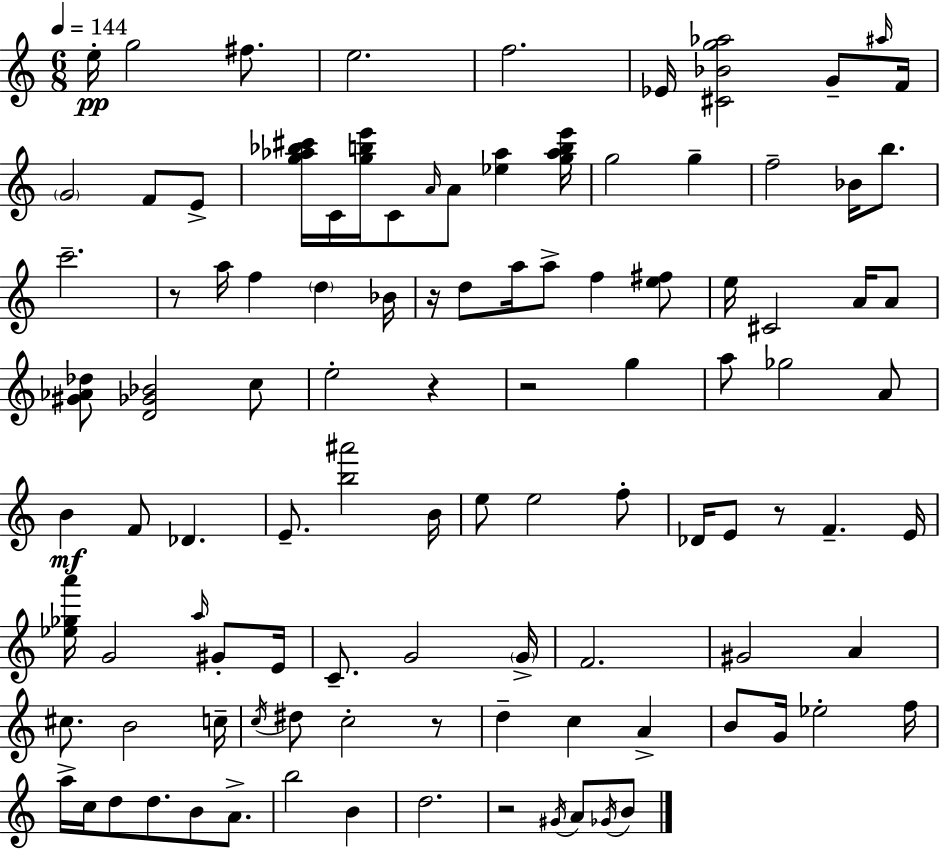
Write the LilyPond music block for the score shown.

{
  \clef treble
  \numericTimeSignature
  \time 6/8
  \key a \minor
  \tempo 4 = 144
  e''16-.\pp g''2 fis''8. | e''2. | f''2. | ees'16 <cis' bes' g'' aes''>2 g'8-- \grace { ais''16 } f'16 | \break \parenthesize g'2 f'8 e'8-> | <g'' aes'' bes'' cis'''>16 c'16 <g'' b'' e'''>16 c'8 \grace { a'16 } a'8 <ees'' aes''>4 <g'' aes'' b'' e'''>16 | g''2 g''4-- | f''2-- bes'16 b''8. | \break c'''2.-- | r8 a''16 f''4 \parenthesize d''4 bes'16 | r16 d''8 a''16 a''8-> f''4 <e'' fis''>8 | e''16 cis'2 a'16 a'8 | \break <gis' aes' des''>8 <d' ges' bes'>2 c''8 | e''2-. r4 | r2 g''4 | a''8 ges''2 a'8 | \break b'4\mf f'8 des'4. | e'8.-- <b'' ais'''>2 b'16 | e''8 e''2 f''8-. | des'16 e'8 r8 f'4.-- e'16 | \break <ees'' ges'' a'''>16 g'2 \grace { a''16 } gis'8-. e'16 | c'8.-- g'2 \parenthesize g'16-> | f'2. | gis'2 a'4 | \break cis''8. b'2 c''16-- | \acciaccatura { c''16 } dis''8 c''2-. r8 | d''4-- c''4 a'4-> | b'8 g'16 ees''2-. f''16 | \break a''16-> c''16 d''8 d''8. b'8 a'8.-> | b''2 b'4 | d''2. | r2 \acciaccatura { gis'16 } a'8 \acciaccatura { ges'16 } b'8 | \break \bar "|."
}